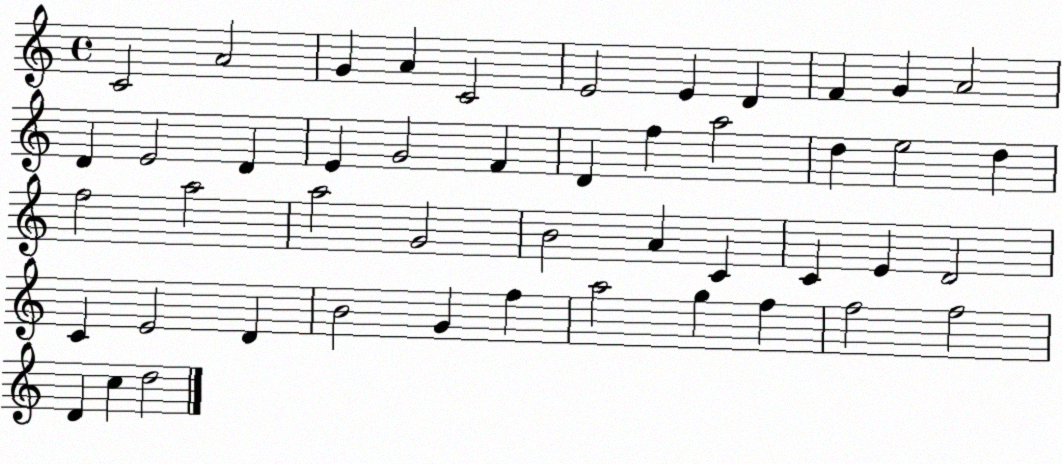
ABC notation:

X:1
T:
M:C
L:1/8
K:C
C4 A4 | G2 A2 C4 | E4 E2 D2 | F2 G2 A4 |
D2 E4 D2 | E2 G4 F2 | D2 f2 a4 | d2 e4 d2 |
f4 a4 | a4 G4 | B4 A2 C2 | C2 E2 D4 |
C2 E4 D2 | B4 G2 f2 | a4 g2 f2 | f4 f4 |
D2 c2 d4 |]